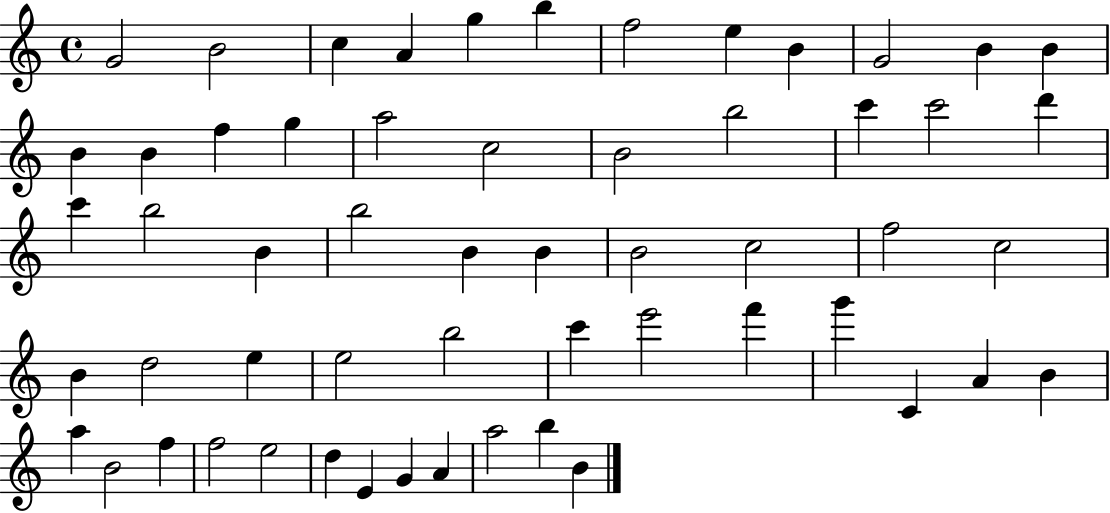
G4/h B4/h C5/q A4/q G5/q B5/q F5/h E5/q B4/q G4/h B4/q B4/q B4/q B4/q F5/q G5/q A5/h C5/h B4/h B5/h C6/q C6/h D6/q C6/q B5/h B4/q B5/h B4/q B4/q B4/h C5/h F5/h C5/h B4/q D5/h E5/q E5/h B5/h C6/q E6/h F6/q G6/q C4/q A4/q B4/q A5/q B4/h F5/q F5/h E5/h D5/q E4/q G4/q A4/q A5/h B5/q B4/q